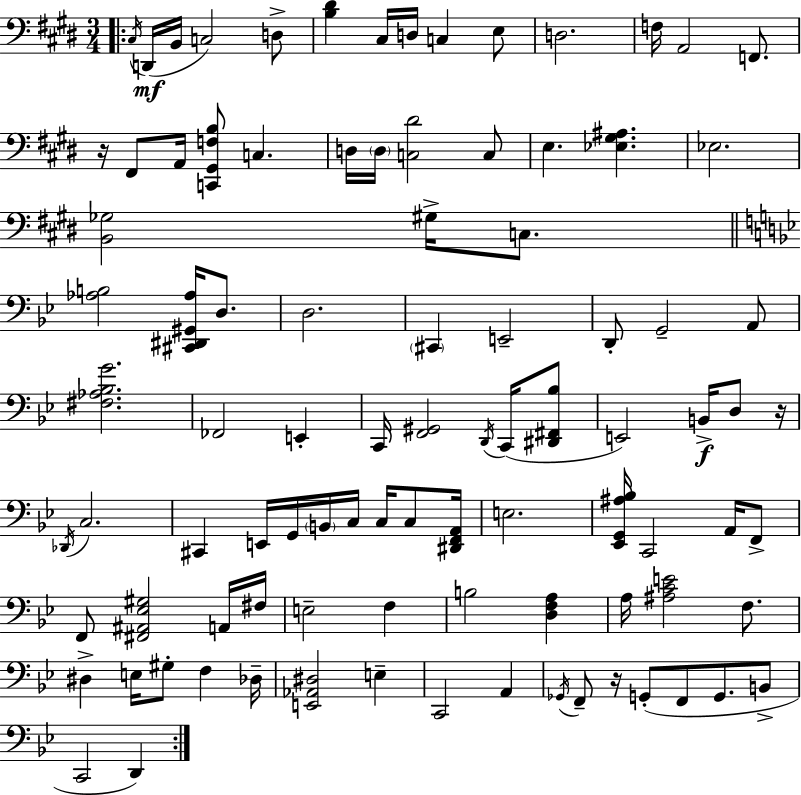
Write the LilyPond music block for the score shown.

{
  \clef bass
  \numericTimeSignature
  \time 3/4
  \key e \major
  \repeat volta 2 { \bar ".|:" \acciaccatura { cis16 }\mf d,16( b,16 c2) d8-> | <b dis'>4 cis16 d16 c4 e8 | d2. | f16 a,2 f,8. | \break r16 fis,8 a,16 <c, gis, f b>8 c4. | d16 \parenthesize d16 <c dis'>2 c8 | e4. <ees gis ais>4. | ees2. | \break <b, ges>2 gis16-> c8. | \bar "||" \break \key g \minor <aes b>2 <cis, dis, gis, aes>16 d8. | d2. | \parenthesize cis,4 e,2-- | d,8-. g,2-- a,8 | \break <fis aes bes g'>2. | fes,2 e,4-. | c,16 <f, gis,>2 \acciaccatura { d,16 } c,16( <dis, fis, bes>8 | e,2) b,16->\f d8 r16 | \break \acciaccatura { des,16 } c2. | cis,4 e,16 g,16 \parenthesize b,16 c16 c16 c8 <dis, f, a,>16 | e2. | <ees, g, ais bes>16 c,2 a,16 f,8-> | \break f,8 <fis, ais, ees gis>2 a,16 fis16 | e2-- f4 | b2 <d f a>4 | a16 <ais c' e'>2 f8. | \break dis4-> e16 gis8-. f4 des16-- | <e, aes, dis>2 e4-- | c,2 a,4 | \acciaccatura { ges,16 } f,8-- r16 g,8-.( f,8 g,8. b,8-> | \break c,2 d,4) | }
}